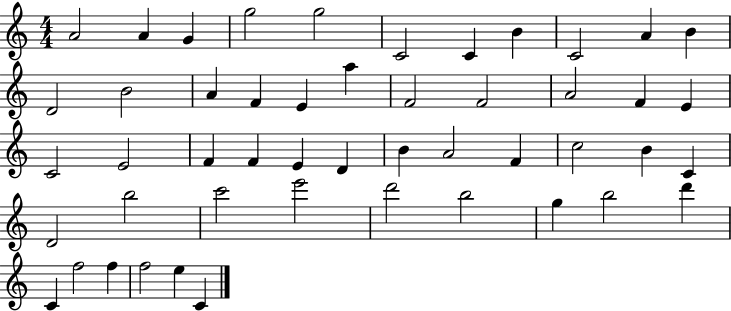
{
  \clef treble
  \numericTimeSignature
  \time 4/4
  \key c \major
  a'2 a'4 g'4 | g''2 g''2 | c'2 c'4 b'4 | c'2 a'4 b'4 | \break d'2 b'2 | a'4 f'4 e'4 a''4 | f'2 f'2 | a'2 f'4 e'4 | \break c'2 e'2 | f'4 f'4 e'4 d'4 | b'4 a'2 f'4 | c''2 b'4 c'4 | \break d'2 b''2 | c'''2 e'''2 | d'''2 b''2 | g''4 b''2 d'''4 | \break c'4 f''2 f''4 | f''2 e''4 c'4 | \bar "|."
}